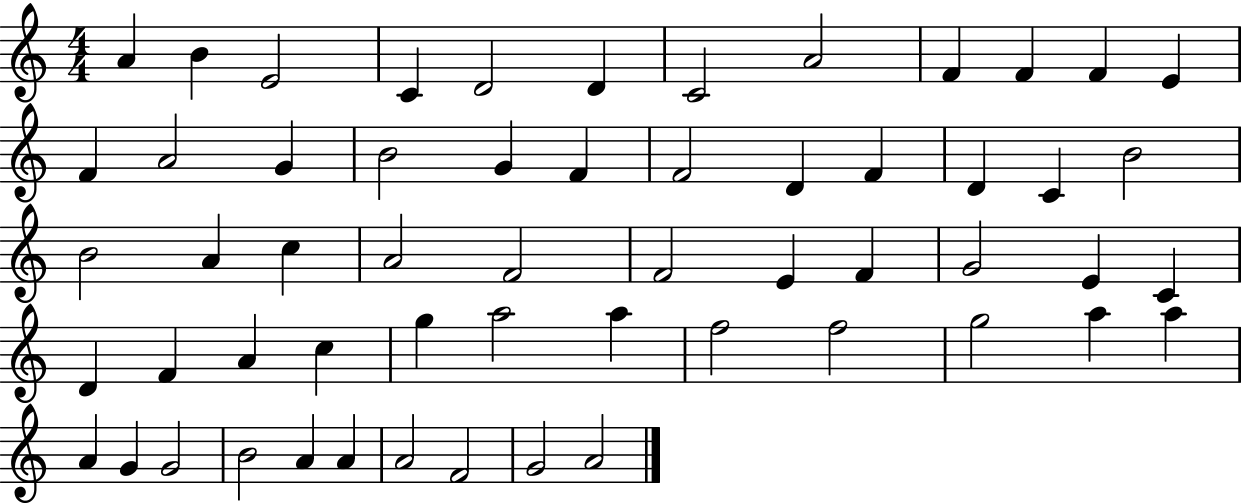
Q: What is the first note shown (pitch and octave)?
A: A4